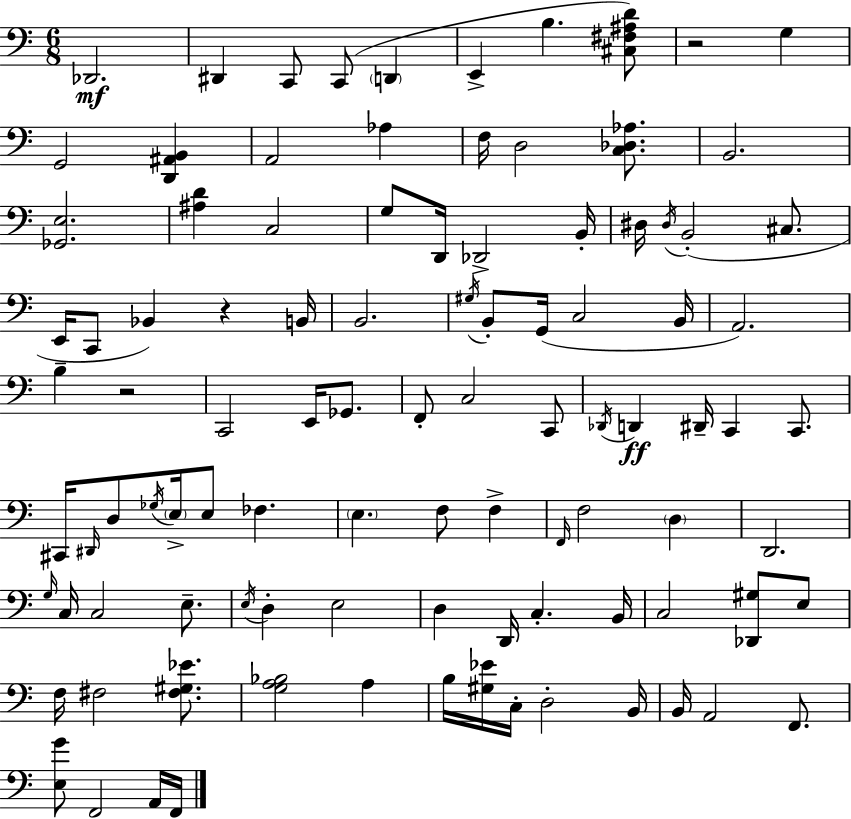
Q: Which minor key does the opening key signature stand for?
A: A minor